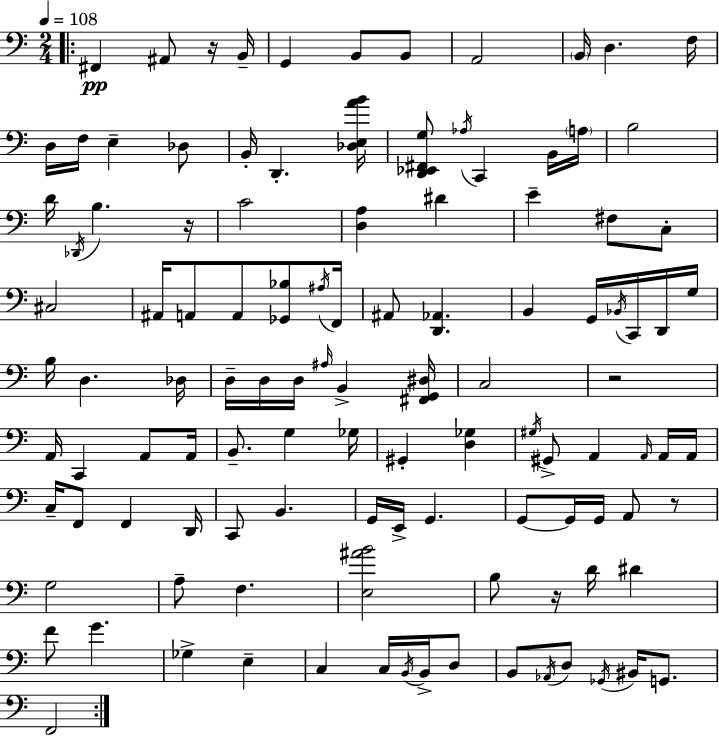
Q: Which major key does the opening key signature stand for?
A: C major